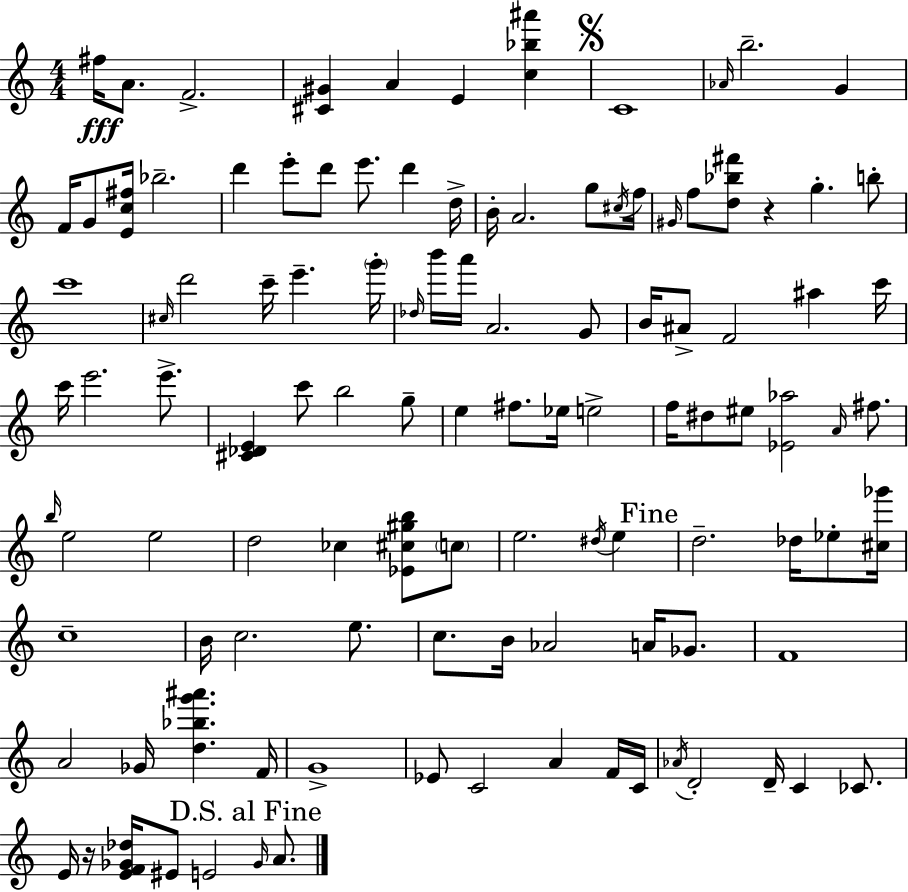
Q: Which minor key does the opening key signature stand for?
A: A minor